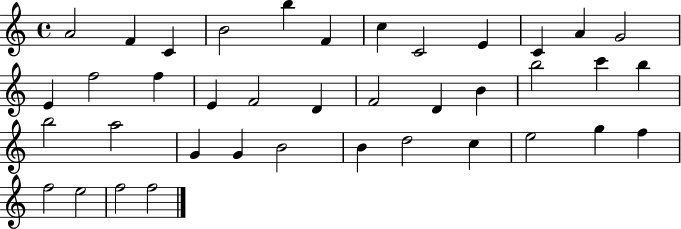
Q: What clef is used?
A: treble